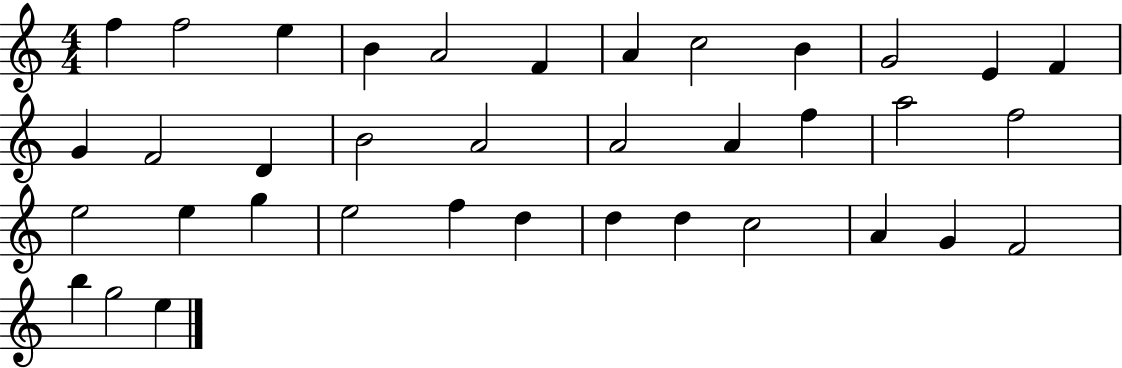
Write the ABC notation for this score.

X:1
T:
M:4/4
L:1/8
K:C
f2 f4 e2 | B2 A4 F2 | A2 c4 B2 | G4 E2 F2 |
G2 F4 D2 | B4 A4 | A4 A2 f2 | a4 f4 |
e4 e2 g2 | e4 f2 d2 | d2 d2 c4 | A2 G2 F4 |
b2 g4 e2 |]